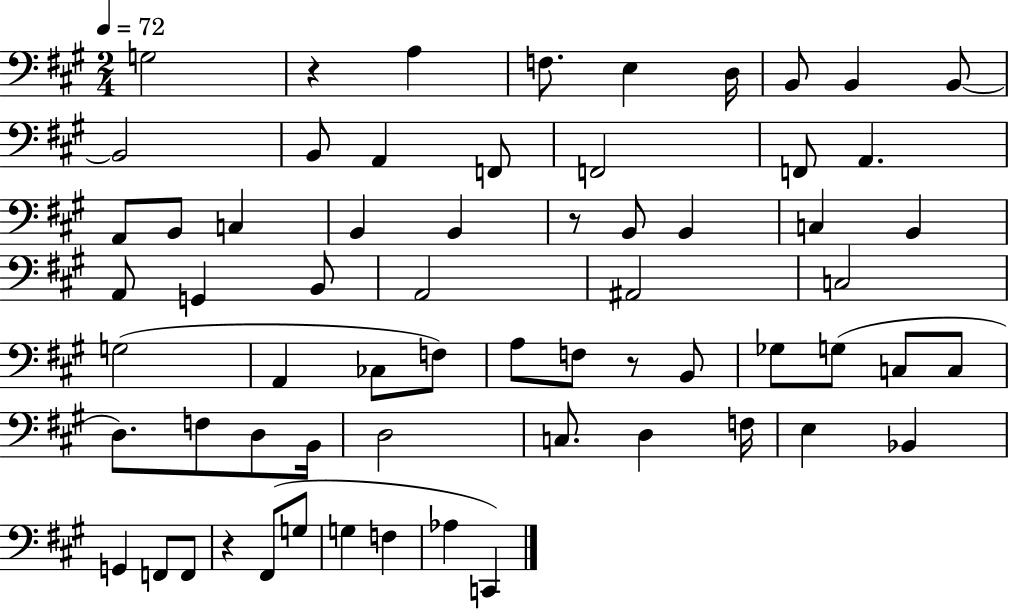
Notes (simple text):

G3/h R/q A3/q F3/e. E3/q D3/s B2/e B2/q B2/e B2/h B2/e A2/q F2/e F2/h F2/e A2/q. A2/e B2/e C3/q B2/q B2/q R/e B2/e B2/q C3/q B2/q A2/e G2/q B2/e A2/h A#2/h C3/h G3/h A2/q Cb3/e F3/e A3/e F3/e R/e B2/e Gb3/e G3/e C3/e C3/e D3/e. F3/e D3/e B2/s D3/h C3/e. D3/q F3/s E3/q Bb2/q G2/q F2/e F2/e R/q F#2/e G3/e G3/q F3/q Ab3/q C2/q